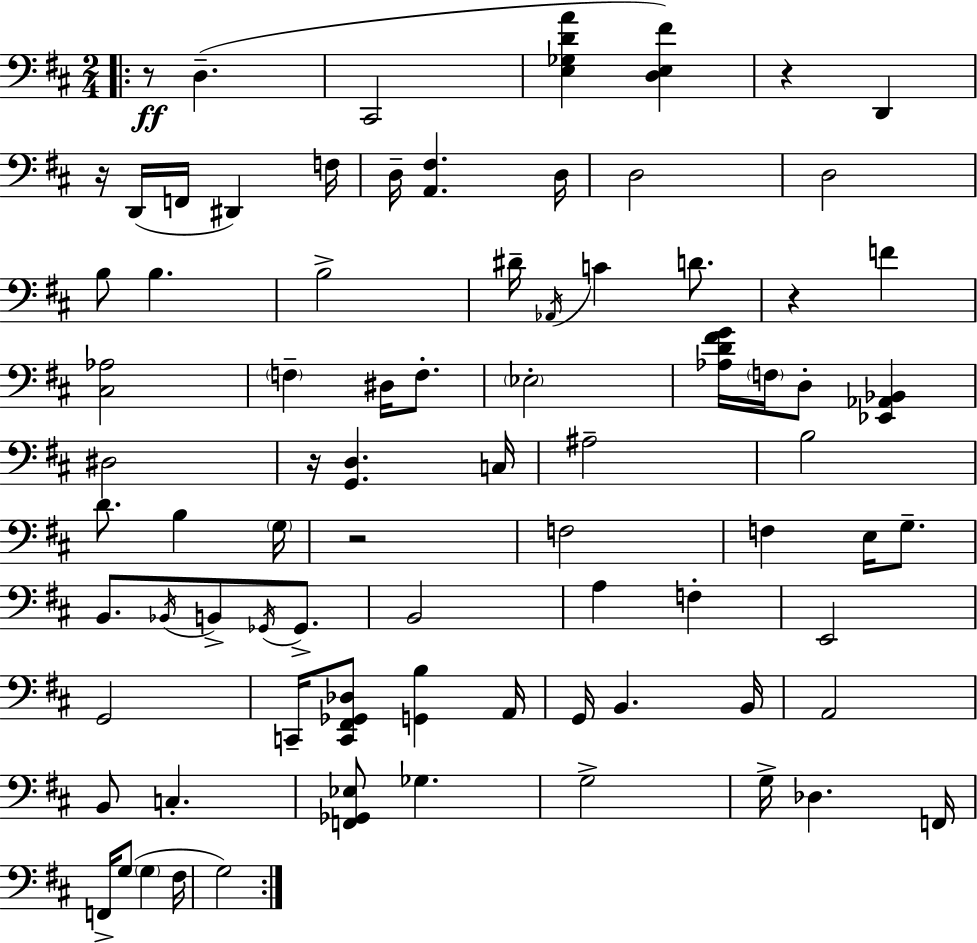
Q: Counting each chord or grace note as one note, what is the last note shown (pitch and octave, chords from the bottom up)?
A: G3